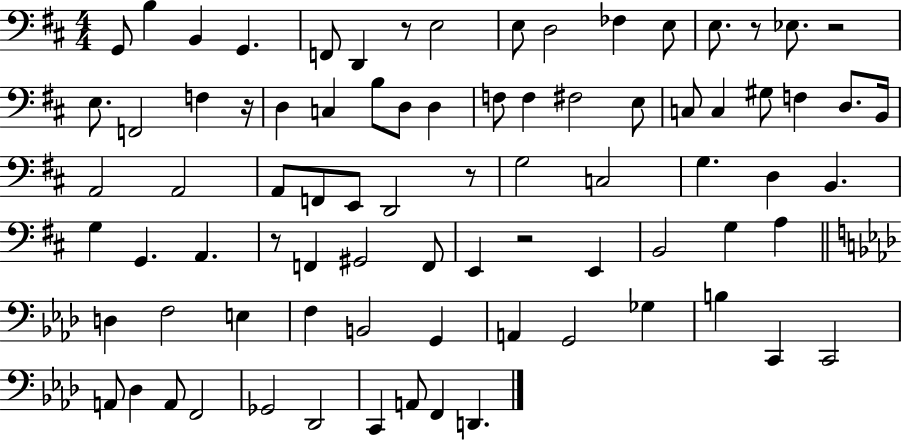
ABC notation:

X:1
T:
M:4/4
L:1/8
K:D clef=bass
G,, B,2 B,,2 G,,3 | =F,, D,,2 z E,4 | E, D,4 _F,2 E, | E,3/2 z _E,3/2 z4 |
E,3/2 =F,,4 =F,2 z/2 | D,2 =C,2 B, D, D,2 | =F, =F,2 ^F,4 E, | =C, =C,2 ^G, =F,2 D,3/2 B,,/2 |
A,,4 A,,4 | A,, =F,, E,, D,,4 z | G,4 =C,4 | G,3 D,2 B,,3 |
G,2 G,,3 A,,3 | z =F,,2 ^G,,4 =F,, | E,,2 z4 E,,2 | B,,4 G,2 A,2 ||
K:Ab clef=bass
=D,2 F,4 =E,2 | F,2 =B,,4 G,,2 | =A,,2 G,,4 _G,2 | =B,2 C,,2 C,,4 |
=A,, D,2 =A,, F,,4 | _G,,4 D,,4 | C,,2 =A,, F,,2 =D,,3 |]